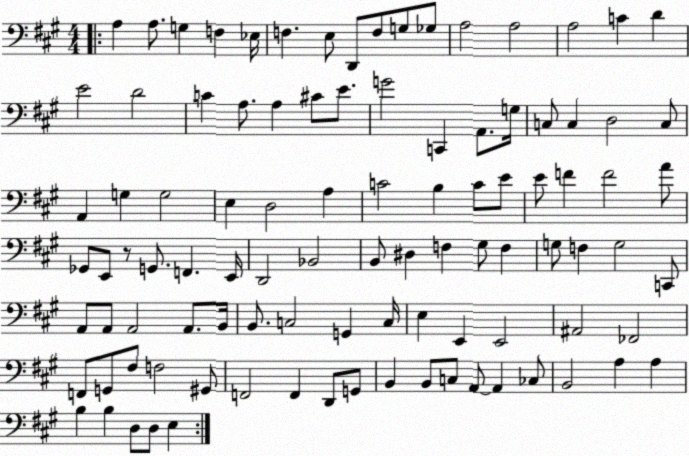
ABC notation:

X:1
T:
M:4/4
L:1/8
K:A clef=bass
|: A,2 A,3/2 =G,2 =F,2 _E,/2 | =F,3 E, D,, =F, =G, _G, | A,4 A,4 | A,4 =C2 D2 |
E4 D4 | =C2 A,3/2 A,2 ^C E3/2 | =G4 =C,,2 A,,3/2 =G,/2 | =C, =C,2 D,4 =C, |
A,,2 =G,2 =G,4 | E,2 D,4 A,2 | =C4 B,2 =C E | E =F2 =F4 A |
_G,, E,, z =G,,3/2 =F,,3 E,,/2 | D,,4 _B,,4 | B,, ^D,2 =F,2 G, =F,2 | =G, =F,2 =G,4 =C,, |
A,, A,, A,,4 A,,3/2 B,,/2 | B,,3/2 =C,4 =G,,2 =C,/2 | E,2 E,,2 E,,4 | ^A,,4 _F,,4 |
=F,, =G,, ^F, =F,4 ^G,, | =F,,4 =F,,2 D,, =G,, | B,,2 B,, =C, A,,- A,,2 _C, | B,,4 A,2 A,2 |
B,2 B,2 D, D, E,2 :|